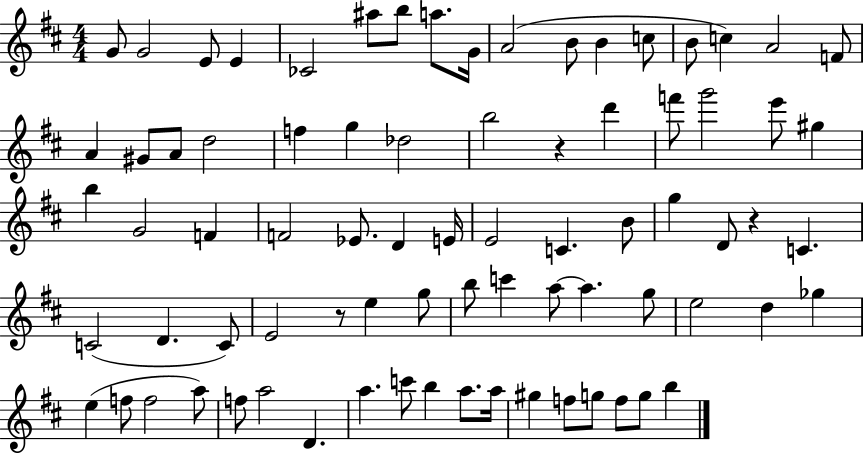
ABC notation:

X:1
T:
M:4/4
L:1/8
K:D
G G4 E E2 | _C4 ^a b =a3/2 G/2 | (A4 B B2 =c | B =c2) A4 =F |
A2 ^G A d4 | =f2 g2 _d4 | b4 z2 d'2 | =f' g'4 e' ^g2 |
b2 G4 =F2 | =F4 _E3/2 D2 =E/2 | E4 =C3 B | g2 D z2 =C3 |
(=C4 D3 =C) | E4 z e2 g | b =c'2 a- a3 g | e4 d2 _g2 |
(e2 =f =f4 a) | =f a4 D3 | a3 =c' b2 a3/2 a/2 | ^g2 =f =g =f =g b2 |]